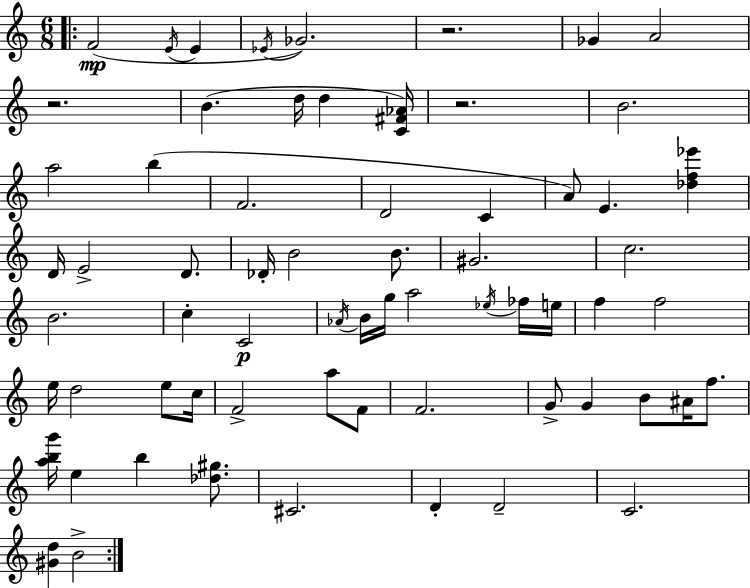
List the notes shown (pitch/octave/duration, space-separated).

F4/h {E4/s} E4/q {Eb4/s} Gb4/h. R/h. Gb4/q A4/h R/h. B4/q. D5/s D5/q [C4,F#4,Ab4]/s R/h. B4/h. A5/h B5/q F4/h. D4/h C4/q A4/e E4/q. [Db5,F5,Eb6]/q D4/s E4/h D4/e. Db4/s B4/h B4/e. G#4/h. C5/h. B4/h. C5/q C4/h {Ab4/s} B4/s G5/s A5/h {Eb5/s} Fb5/s E5/s F5/q F5/h E5/s D5/h E5/e C5/s F4/h A5/e F4/e F4/h. G4/e G4/q B4/e A#4/s F5/e. [A5,B5,G6]/s E5/q B5/q [Db5,G#5]/e. C#4/h. D4/q D4/h C4/h. [G#4,D5]/q B4/h